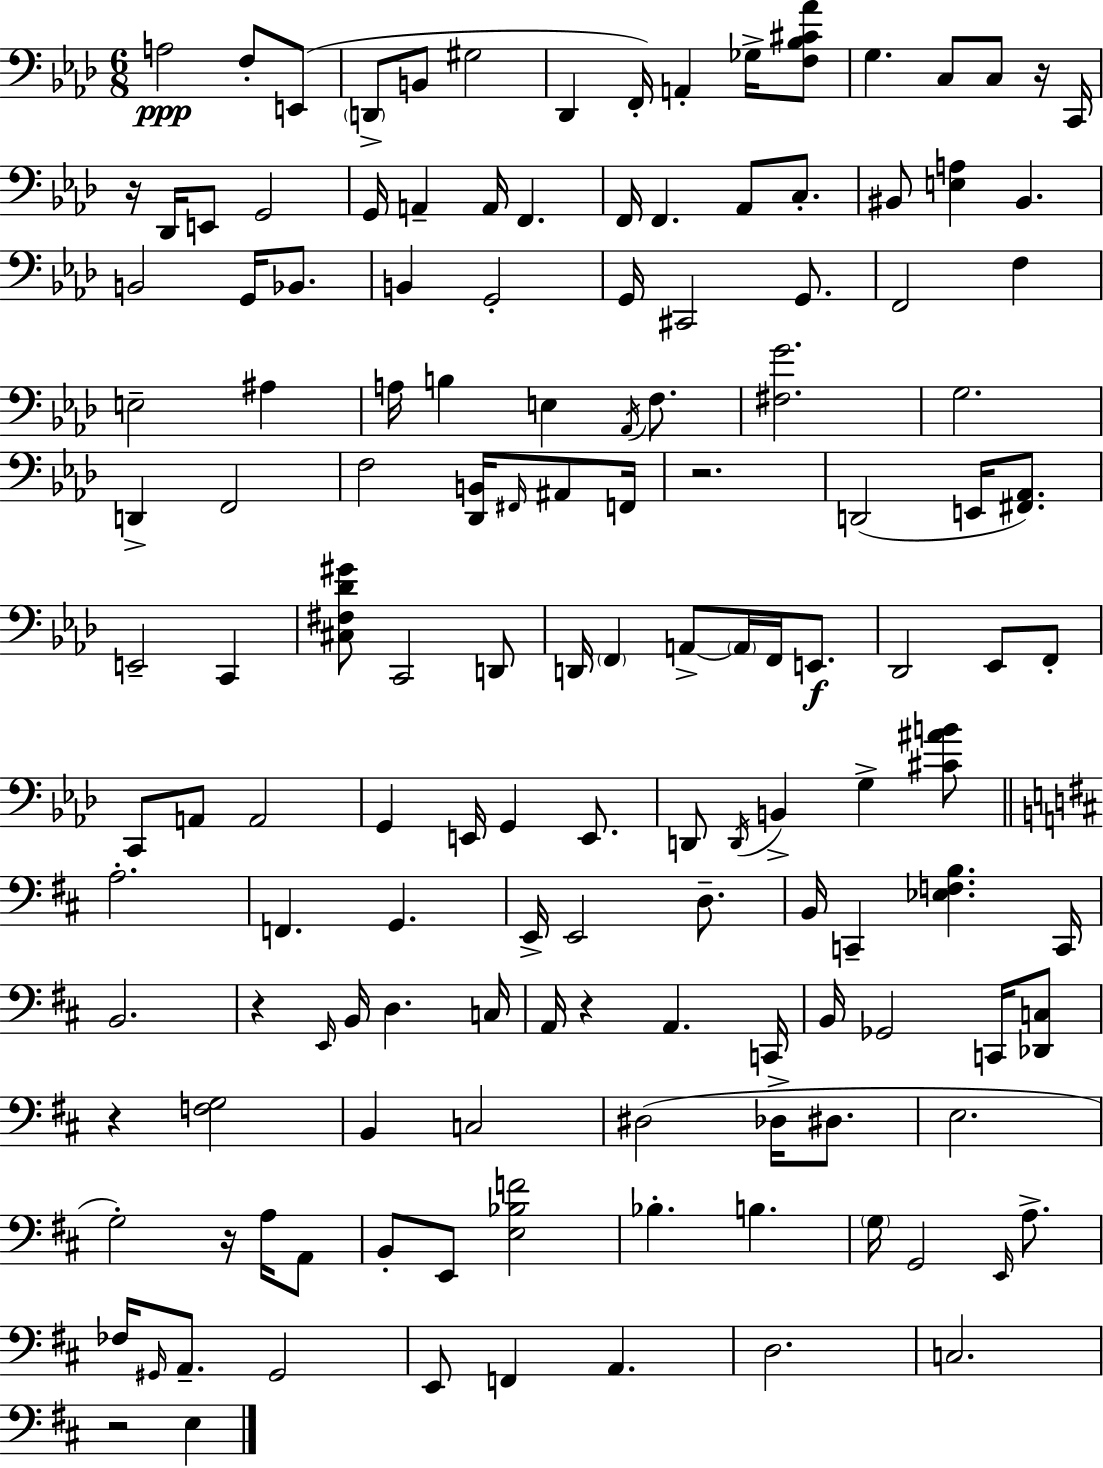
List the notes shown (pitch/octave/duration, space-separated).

A3/h F3/e E2/e D2/e B2/e G#3/h Db2/q F2/s A2/q Gb3/s [F3,Bb3,C#4,Ab4]/e G3/q. C3/e C3/e R/s C2/s R/s Db2/s E2/e G2/h G2/s A2/q A2/s F2/q. F2/s F2/q. Ab2/e C3/e. B#2/e [E3,A3]/q B#2/q. B2/h G2/s Bb2/e. B2/q G2/h G2/s C#2/h G2/e. F2/h F3/q E3/h A#3/q A3/s B3/q E3/q {Ab2/s} F3/e. [F#3,G4]/h. G3/h. D2/q F2/h F3/h [Db2,B2]/s {F#2/s} A#2/e F2/s R/h. D2/h E2/s [F#2,Ab2]/e. E2/h C2/q [C#3,F#3,Db4,G#4]/e C2/h D2/e D2/s F2/q A2/e A2/s F2/s E2/e. Db2/h Eb2/e F2/e C2/e A2/e A2/h G2/q E2/s G2/q E2/e. D2/e {D2/s} B2/q G3/q [C#4,A#4,B4]/e A3/h. F2/q. G2/q. E2/s E2/h D3/e. B2/s C2/q [Eb3,F3,B3]/q. C2/s B2/h. R/q {E2/s} B2/s D3/q. C3/s A2/s R/q A2/q. C2/s B2/s Gb2/h C2/s [Db2,C3]/e R/q [F3,G3]/h B2/q C3/h D#3/h Db3/s D#3/e. E3/h. G3/h R/s A3/s A2/e B2/e E2/e [E3,Bb3,F4]/h Bb3/q. B3/q. G3/s G2/h {E2/s} A3/e. Fb3/s {G#2/s} A2/e. G#2/h E2/e F2/q A2/q. D3/h. C3/h. R/h E3/q